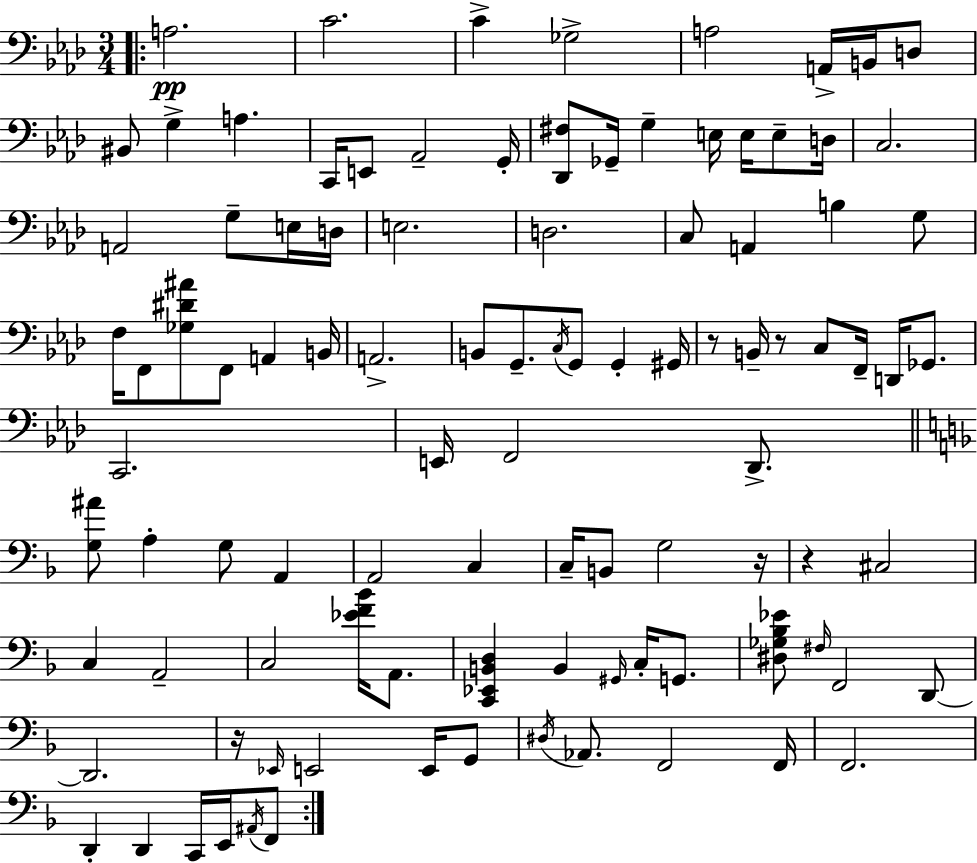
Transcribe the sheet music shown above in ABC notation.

X:1
T:
M:3/4
L:1/8
K:Fm clef=bass
|: !pp!=A,6 | C6 | !accent!C2 !accent!_G,4 | =A,4 !accent!=A,,/2 =B,,/2 =D, |
^B,, !accent!G,2 =A,3 | C,,/2 =E,, !tenuto!A,,4 .G,,/2 | [D,,^F,] !tenuto!_G,,/2 !tenuto!=G,2 =E,/2 =E,/2 !tenuto!=E, =D,/2 | C,6 |
=A,,4 !tenuto!G, =E,/2 =D,/2 | =E,6 | =D,6 | C, =A,,2 =B,2 G, |
F,/2 F,, [_G,^D^A] F,, =A,,2 =B,,/2 | !accent!=A,,6 | =B,, !tenuto!G,,3/2 {/C,/2} G,, .G,,2 ^G,,/2 | z !tenuto!=B,,/2 z C, !tenuto!F,,/2 =D,,/2 _G,,3/2 |
C,,6 | =E,,/2 F,,4 !accent!D,,3/2 ||
K:Dm clef=bass
[G,^A] .=A,2 G, =A,,2 | A,,4 C,2 | !tenuto!C,/2 =B,, G,4 z/2 | z2 ^C,4 |
C,2 !tenuto!A,,4 | C,4 [_EFB]/2 A,,3/2 | [C,,_E,,=B,,D,]2 =B,,2 {^G,,/2} .C,/2 =G,,3/2 | [^D,_G,B,_E] {^F,/2} =F,,4 =D,,- |
D,,6 | z/2 {_E,,/2} =E,,4 =E,,/2 G,, | {/^D,/2} _A,,3/2 F,,4 F,,/2 | F,,6 |
.D,,2 D,,2 C,,/2 E,,/2 {/^A,,/2} F,, :|